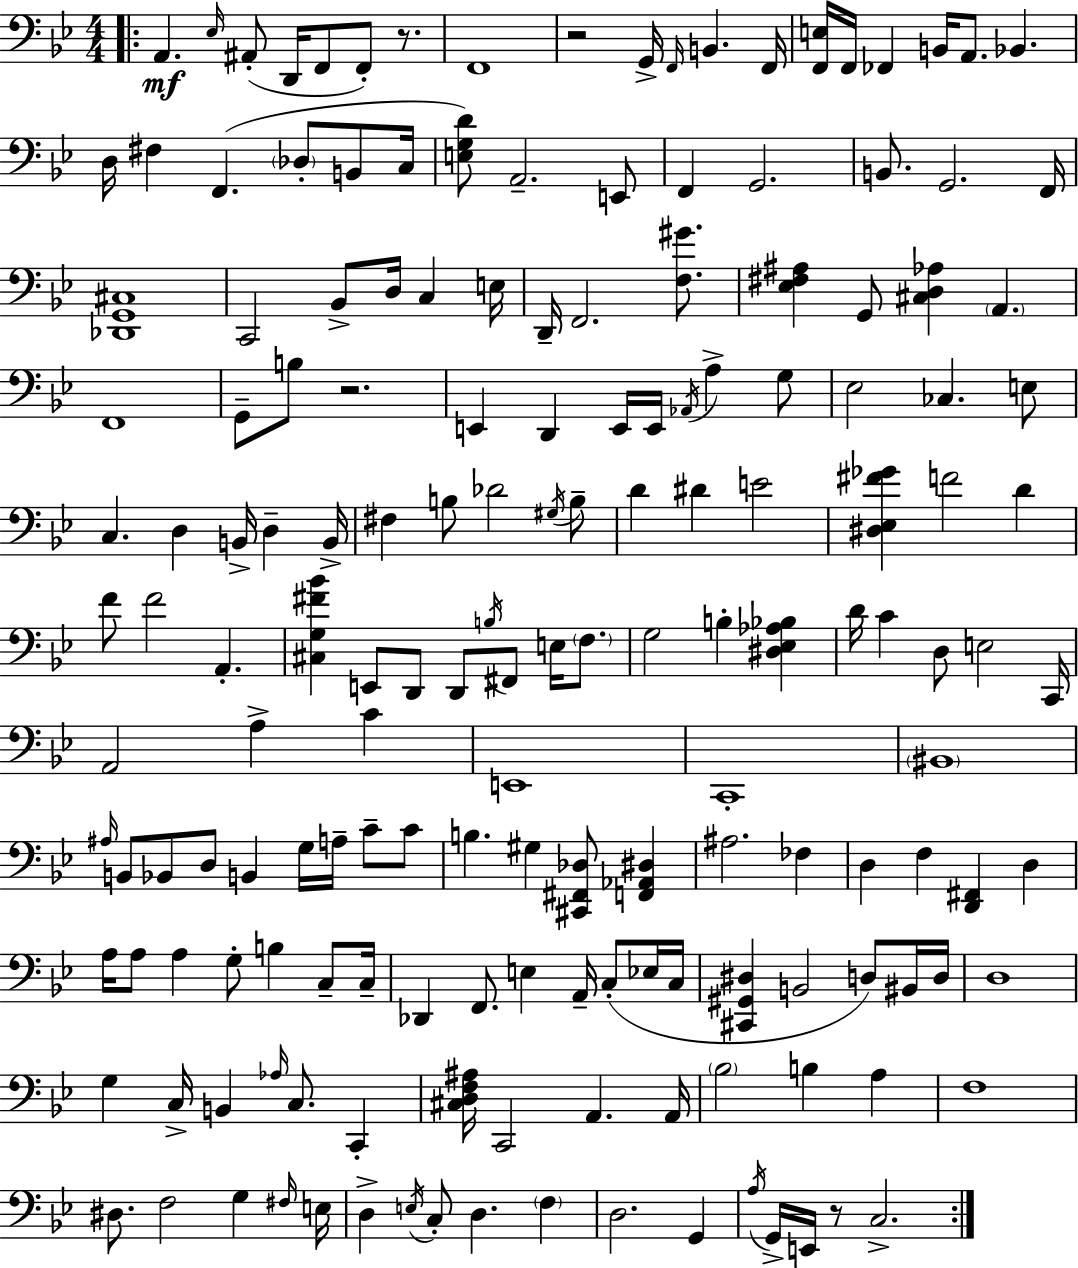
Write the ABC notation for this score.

X:1
T:
M:4/4
L:1/8
K:Bb clef=bass
|: !mf!A,,3 {E,/2} (.^A,, D,,/2 F,, .F,,) z3/2 | F,,8 | z4 !accent!G,,/2 {F,,/2} =B,,3 F,,/2 | [F,,=E,]/2 F,,/2 _F,,2 =B,,/2 A,,3/2 _B,,3 |
D,/2 ^F,2 (=F,,3 ._D, =B,, C,/2 | [=E,G,D]) !tenuto!A,,6 =E,, | F,,2 G,,6 | =B,,3/2 G,,6 F,,/2 |
[_D,,G,,^C,]8 | C,,4 !accent!B,, D,/2 C,2 =E,/2 | !tenuto!D,,/2 F,,6 [F,^G]3/2 | [E,^F,^A,]2 G,, [^C,D,_A,]2 =A,,3 |
F,,8 | !tenuto!G,, =B, z6 | =E,,2 D,,2 =E,,/2 =E,,/2 {/_A,,/2} !accent!=A,2 G, | E,4 _C,3 =E, |
C,3 D,2 !accent!=B,,/2 !tenuto!D,2 !accent!=B,,/2 | ^F,2 =B, _D4 {/^G,/2} !tenuto!=B, | D2 ^D2 =E4 | [^D,E,^F_G]2 =F4 =D2 |
F F4 .A,,3 | [^C,G,^FB]2 =E,, D,, D,, {/=B,/2} ^F,, =E,/2 =F,3/2 | G,4 .=B,2 [^D,E,_A,_B,]2 | D/2 C2 D, =E,4 C,,/2 |
A,,4 !accent!A,2 C2 | =E,,8 | .C,,8 | ^B,,8 |
{^A,/2} =B,, _B,, D, =B,,2 G,/2 !tenuto!=A,/2 !tenuto!C C | =B,3 ^G,2 [^C,,^F,,_D,] [=F,,_A,,^D,]2 | ^A,6 _F,2 | D,2 F,2 [D,,^F,,]2 D,2 |
A,/2 A, A,2 .G, =B,2 !tenuto!C, !tenuto!C,/2 | _D,,2 F,,3/2 =E,2 !tenuto!A,,/2 (.C, _E,/2 C,/2 | [^C,,^G,,^D,]2 =B,,4 =D,) ^B,,/2 =D,/2 | D,8 |
G,2 !accent!C,/2 =B,,2 {_A,/2} C,3/2 .C,,2 | [^C,D,F,^A,]/2 =C,,4 =A,,3 =A,,/2 | B,4 =B,2 A,2 | F,8 |
^D,3/2 F,4 G,2 {^F,/2} =E,/2 | !accent!D,2 {/=E,/2} .C, D,3 F,2 | D,6 G,,2 | {/A,/2} !accent!G,,/2 =E,,/2 z !accent!C,6 :|